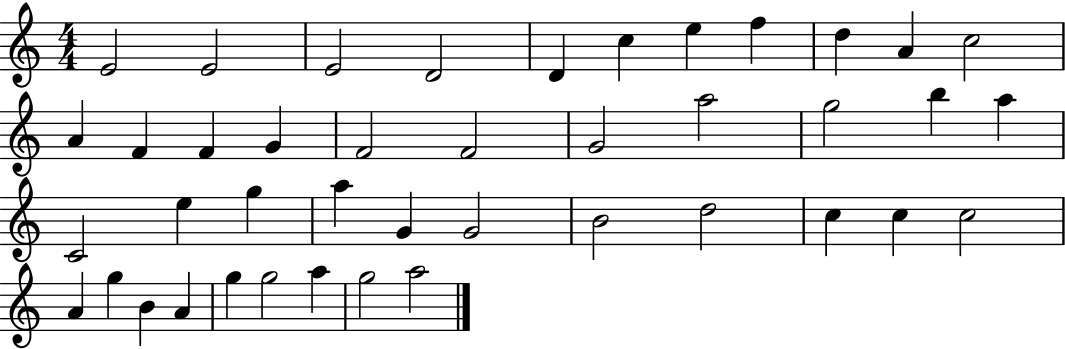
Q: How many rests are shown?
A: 0